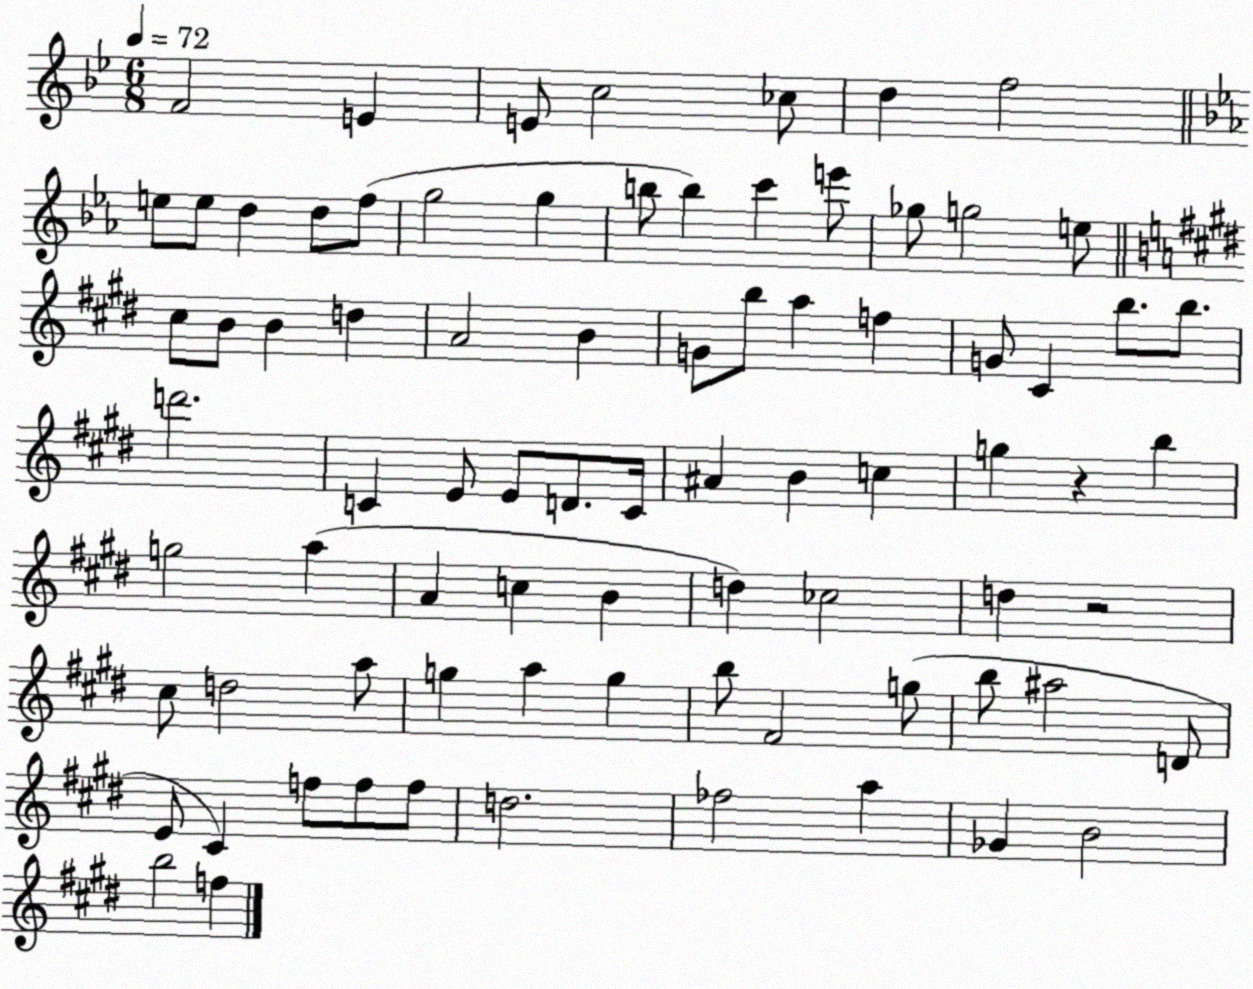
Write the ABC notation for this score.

X:1
T:
M:6/8
L:1/8
Q:1/4=72
K:Bb
F4 =E2 | =E c4 _c | d2 f4 ||
K:Cm
=e =e d2 d (f | g4 g2 | =b =b2) c'2 =e' | _g =g4 =e ||
K:E
c B B2 =d2 | A4 B2 | =G b a2 =f2 | =G C2 b3/2 b3/2 |
=d'6 | =C2 E E =D3/2 =C/2 | ^A2 B2 =c2 | =g2 z2 b2 |
=g4 (a2 | A2 =c2 B2 | =d2) _c4 | =d2 z4 |
c =d4 a | =g2 a2 =g2 | b F4 (=g | b ^a4 =D |
E C2) =f =f =f | =d6 | _f4 a2 | _G2 B4 |
b4 =f2 |]